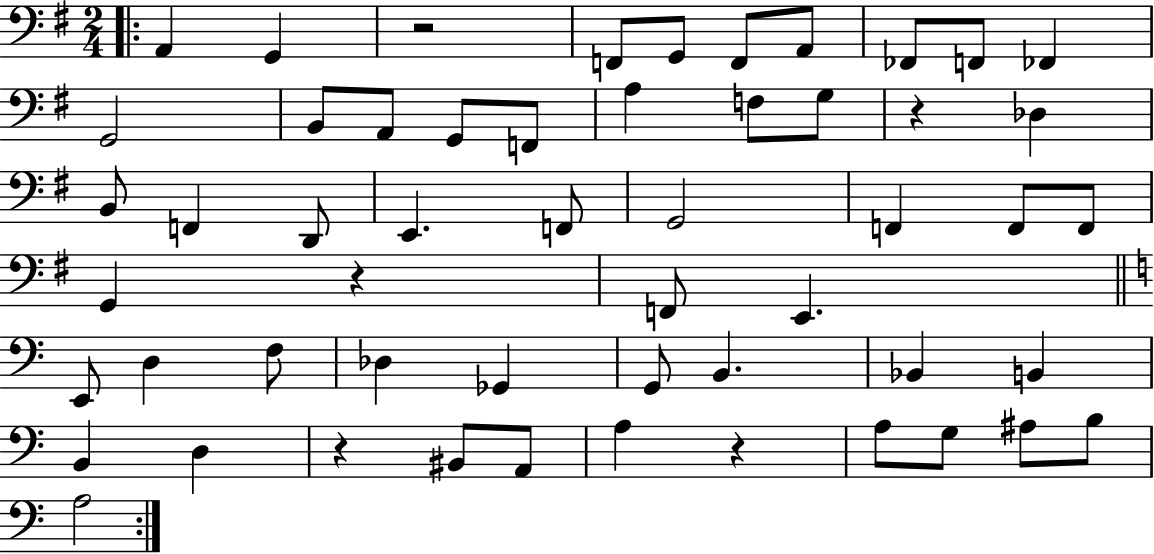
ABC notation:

X:1
T:
M:2/4
L:1/8
K:G clef=bass
|: A,,2 G,,2 | z4 | =F,, G,, =F,, A,, | _F,, =F,, _F,,2 |
G,,4 | B,, A,, G,, =F,, | A,2 =F, G, | z2 _D,2 |
B,, =F,,2 D,, | E,,3 =F,, | G,,4 | =F,,2 =F,, =F,, |
G,,2 z2 | =F,, E,,3 ||
K:C clef=bass
E,, D,2 F, | _D,2 _G,,2 | G,, B,,3 | _B,,2 =B,,2 |
B,,2 D,2 | z2 ^B,, A,, | A,2 z2 | A, G, ^A, B, |
A,4 :|